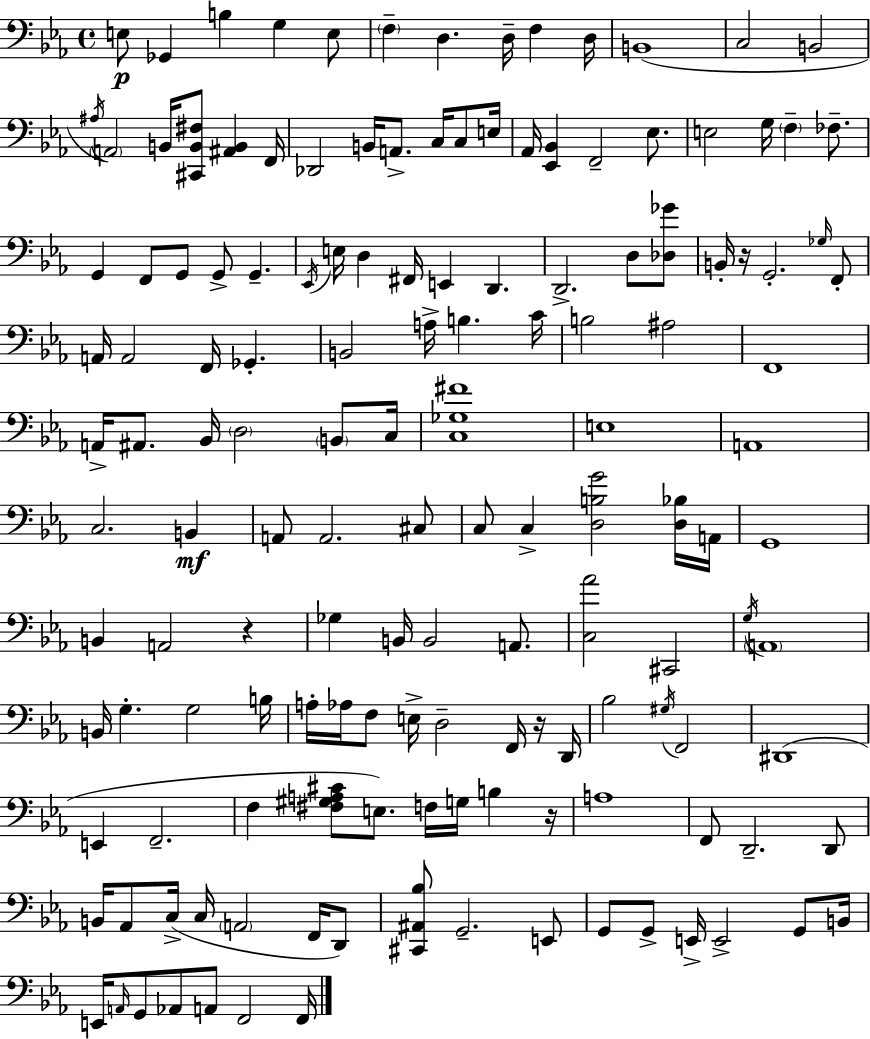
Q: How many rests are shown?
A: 4